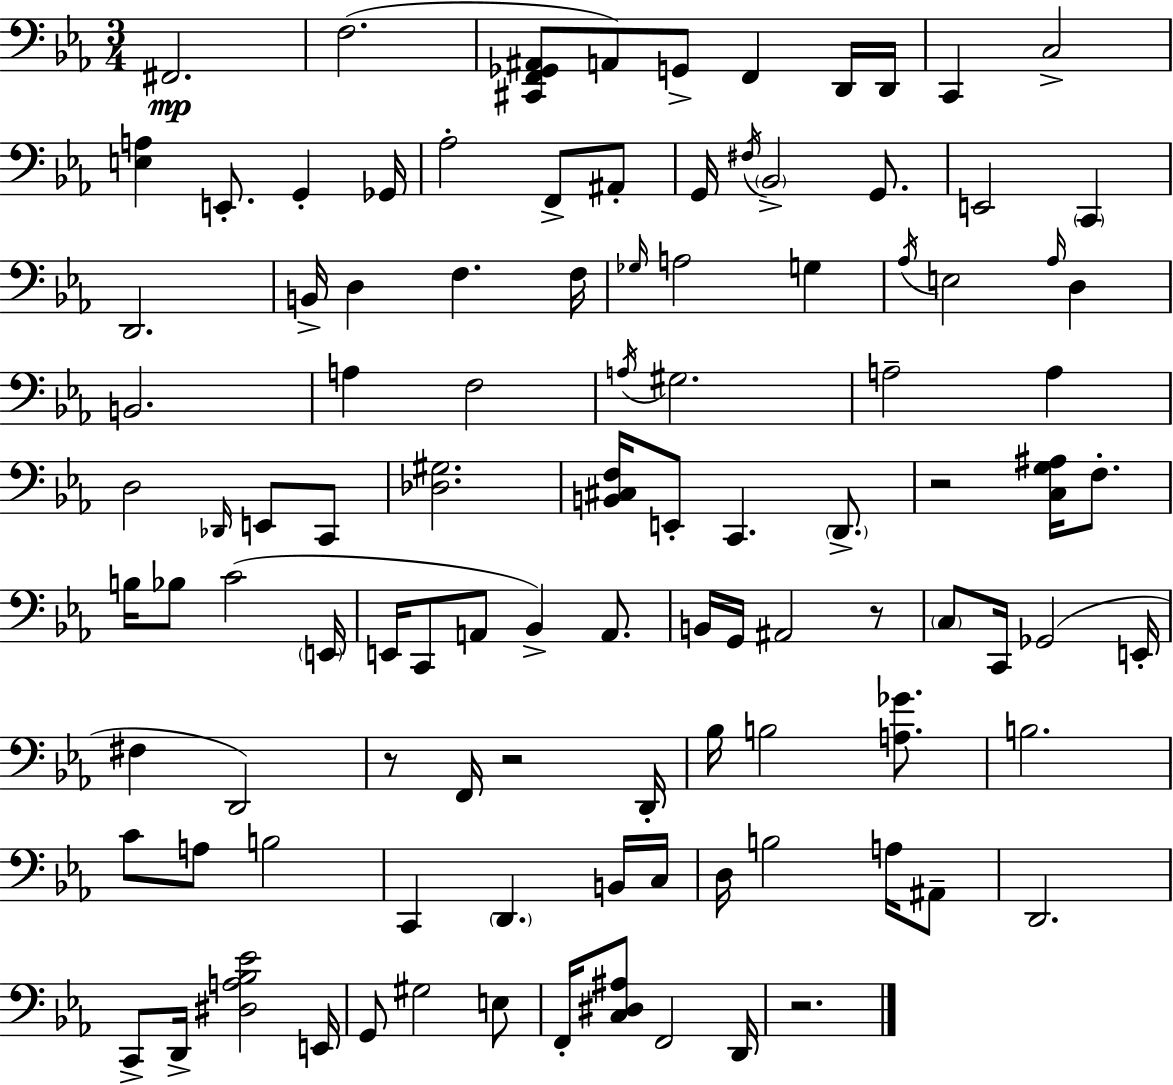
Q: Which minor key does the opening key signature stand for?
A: C minor